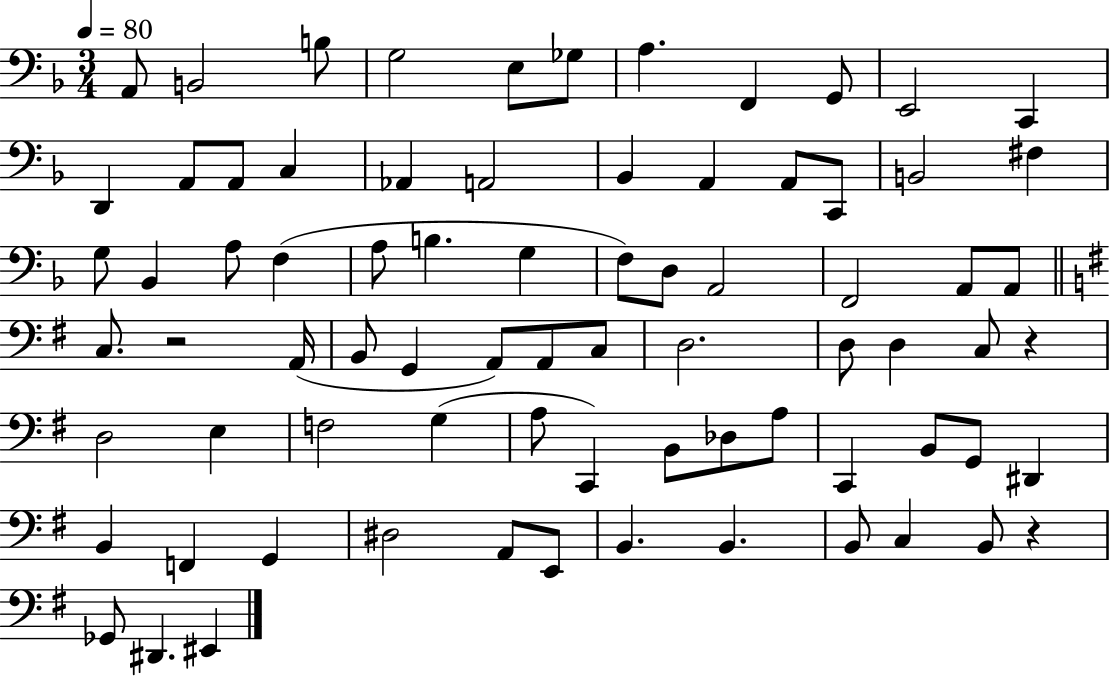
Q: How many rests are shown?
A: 3